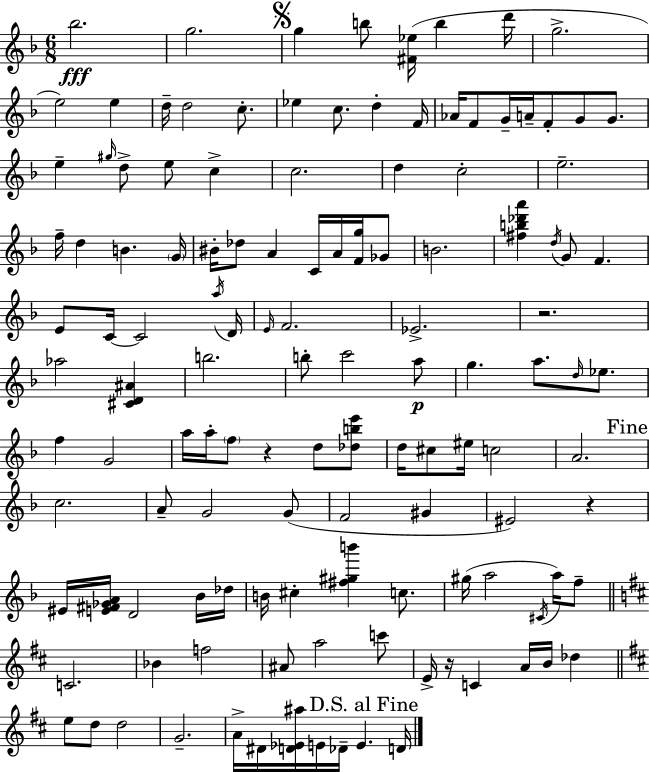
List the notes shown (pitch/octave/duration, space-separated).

Bb5/h. G5/h. G5/q B5/e [F#4,Eb5]/s B5/q D6/s G5/h. E5/h E5/q D5/s D5/h C5/e. Eb5/q C5/e. D5/q F4/s Ab4/s F4/e G4/s A4/s F4/e G4/e G4/e. E5/q {G#5/s} D5/e E5/e C5/q C5/h. D5/q C5/h E5/h. F5/s D5/q B4/q. G4/s B#4/s Db5/e A4/q C4/s A4/s [F4,G5]/s Gb4/e B4/h. [F#5,B5,Db6,A6]/q {D5/s} G4/e F4/q. E4/e C4/s C4/h {A5/s} D4/s {E4/s} F4/h. Eb4/h. R/h. Ab5/h [C#4,D4,A#4]/q B5/h. B5/e C6/h A5/e G5/q. A5/e. {D5/s} Eb5/e. F5/q G4/h A5/s A5/s F5/e R/q D5/e [Db5,B5,E6]/e D5/s C#5/e E#5/s C5/h A4/h. C5/h. A4/e G4/h G4/e F4/h G#4/q E#4/h R/q E#4/s [E4,F#4,Gb4,A4]/s D4/h Bb4/s Db5/s B4/s C#5/q [F#5,G#5,B6]/q C5/e. G#5/s A5/h {C#4/s} A5/s F5/e C4/h. Bb4/q F5/h A#4/e A5/h C6/e E4/s R/s C4/q A4/s B4/s Db5/q E5/e D5/e D5/h G4/h. A4/s D#4/s [D4,Eb4,A#5]/s E4/s Db4/s E4/q. D4/s